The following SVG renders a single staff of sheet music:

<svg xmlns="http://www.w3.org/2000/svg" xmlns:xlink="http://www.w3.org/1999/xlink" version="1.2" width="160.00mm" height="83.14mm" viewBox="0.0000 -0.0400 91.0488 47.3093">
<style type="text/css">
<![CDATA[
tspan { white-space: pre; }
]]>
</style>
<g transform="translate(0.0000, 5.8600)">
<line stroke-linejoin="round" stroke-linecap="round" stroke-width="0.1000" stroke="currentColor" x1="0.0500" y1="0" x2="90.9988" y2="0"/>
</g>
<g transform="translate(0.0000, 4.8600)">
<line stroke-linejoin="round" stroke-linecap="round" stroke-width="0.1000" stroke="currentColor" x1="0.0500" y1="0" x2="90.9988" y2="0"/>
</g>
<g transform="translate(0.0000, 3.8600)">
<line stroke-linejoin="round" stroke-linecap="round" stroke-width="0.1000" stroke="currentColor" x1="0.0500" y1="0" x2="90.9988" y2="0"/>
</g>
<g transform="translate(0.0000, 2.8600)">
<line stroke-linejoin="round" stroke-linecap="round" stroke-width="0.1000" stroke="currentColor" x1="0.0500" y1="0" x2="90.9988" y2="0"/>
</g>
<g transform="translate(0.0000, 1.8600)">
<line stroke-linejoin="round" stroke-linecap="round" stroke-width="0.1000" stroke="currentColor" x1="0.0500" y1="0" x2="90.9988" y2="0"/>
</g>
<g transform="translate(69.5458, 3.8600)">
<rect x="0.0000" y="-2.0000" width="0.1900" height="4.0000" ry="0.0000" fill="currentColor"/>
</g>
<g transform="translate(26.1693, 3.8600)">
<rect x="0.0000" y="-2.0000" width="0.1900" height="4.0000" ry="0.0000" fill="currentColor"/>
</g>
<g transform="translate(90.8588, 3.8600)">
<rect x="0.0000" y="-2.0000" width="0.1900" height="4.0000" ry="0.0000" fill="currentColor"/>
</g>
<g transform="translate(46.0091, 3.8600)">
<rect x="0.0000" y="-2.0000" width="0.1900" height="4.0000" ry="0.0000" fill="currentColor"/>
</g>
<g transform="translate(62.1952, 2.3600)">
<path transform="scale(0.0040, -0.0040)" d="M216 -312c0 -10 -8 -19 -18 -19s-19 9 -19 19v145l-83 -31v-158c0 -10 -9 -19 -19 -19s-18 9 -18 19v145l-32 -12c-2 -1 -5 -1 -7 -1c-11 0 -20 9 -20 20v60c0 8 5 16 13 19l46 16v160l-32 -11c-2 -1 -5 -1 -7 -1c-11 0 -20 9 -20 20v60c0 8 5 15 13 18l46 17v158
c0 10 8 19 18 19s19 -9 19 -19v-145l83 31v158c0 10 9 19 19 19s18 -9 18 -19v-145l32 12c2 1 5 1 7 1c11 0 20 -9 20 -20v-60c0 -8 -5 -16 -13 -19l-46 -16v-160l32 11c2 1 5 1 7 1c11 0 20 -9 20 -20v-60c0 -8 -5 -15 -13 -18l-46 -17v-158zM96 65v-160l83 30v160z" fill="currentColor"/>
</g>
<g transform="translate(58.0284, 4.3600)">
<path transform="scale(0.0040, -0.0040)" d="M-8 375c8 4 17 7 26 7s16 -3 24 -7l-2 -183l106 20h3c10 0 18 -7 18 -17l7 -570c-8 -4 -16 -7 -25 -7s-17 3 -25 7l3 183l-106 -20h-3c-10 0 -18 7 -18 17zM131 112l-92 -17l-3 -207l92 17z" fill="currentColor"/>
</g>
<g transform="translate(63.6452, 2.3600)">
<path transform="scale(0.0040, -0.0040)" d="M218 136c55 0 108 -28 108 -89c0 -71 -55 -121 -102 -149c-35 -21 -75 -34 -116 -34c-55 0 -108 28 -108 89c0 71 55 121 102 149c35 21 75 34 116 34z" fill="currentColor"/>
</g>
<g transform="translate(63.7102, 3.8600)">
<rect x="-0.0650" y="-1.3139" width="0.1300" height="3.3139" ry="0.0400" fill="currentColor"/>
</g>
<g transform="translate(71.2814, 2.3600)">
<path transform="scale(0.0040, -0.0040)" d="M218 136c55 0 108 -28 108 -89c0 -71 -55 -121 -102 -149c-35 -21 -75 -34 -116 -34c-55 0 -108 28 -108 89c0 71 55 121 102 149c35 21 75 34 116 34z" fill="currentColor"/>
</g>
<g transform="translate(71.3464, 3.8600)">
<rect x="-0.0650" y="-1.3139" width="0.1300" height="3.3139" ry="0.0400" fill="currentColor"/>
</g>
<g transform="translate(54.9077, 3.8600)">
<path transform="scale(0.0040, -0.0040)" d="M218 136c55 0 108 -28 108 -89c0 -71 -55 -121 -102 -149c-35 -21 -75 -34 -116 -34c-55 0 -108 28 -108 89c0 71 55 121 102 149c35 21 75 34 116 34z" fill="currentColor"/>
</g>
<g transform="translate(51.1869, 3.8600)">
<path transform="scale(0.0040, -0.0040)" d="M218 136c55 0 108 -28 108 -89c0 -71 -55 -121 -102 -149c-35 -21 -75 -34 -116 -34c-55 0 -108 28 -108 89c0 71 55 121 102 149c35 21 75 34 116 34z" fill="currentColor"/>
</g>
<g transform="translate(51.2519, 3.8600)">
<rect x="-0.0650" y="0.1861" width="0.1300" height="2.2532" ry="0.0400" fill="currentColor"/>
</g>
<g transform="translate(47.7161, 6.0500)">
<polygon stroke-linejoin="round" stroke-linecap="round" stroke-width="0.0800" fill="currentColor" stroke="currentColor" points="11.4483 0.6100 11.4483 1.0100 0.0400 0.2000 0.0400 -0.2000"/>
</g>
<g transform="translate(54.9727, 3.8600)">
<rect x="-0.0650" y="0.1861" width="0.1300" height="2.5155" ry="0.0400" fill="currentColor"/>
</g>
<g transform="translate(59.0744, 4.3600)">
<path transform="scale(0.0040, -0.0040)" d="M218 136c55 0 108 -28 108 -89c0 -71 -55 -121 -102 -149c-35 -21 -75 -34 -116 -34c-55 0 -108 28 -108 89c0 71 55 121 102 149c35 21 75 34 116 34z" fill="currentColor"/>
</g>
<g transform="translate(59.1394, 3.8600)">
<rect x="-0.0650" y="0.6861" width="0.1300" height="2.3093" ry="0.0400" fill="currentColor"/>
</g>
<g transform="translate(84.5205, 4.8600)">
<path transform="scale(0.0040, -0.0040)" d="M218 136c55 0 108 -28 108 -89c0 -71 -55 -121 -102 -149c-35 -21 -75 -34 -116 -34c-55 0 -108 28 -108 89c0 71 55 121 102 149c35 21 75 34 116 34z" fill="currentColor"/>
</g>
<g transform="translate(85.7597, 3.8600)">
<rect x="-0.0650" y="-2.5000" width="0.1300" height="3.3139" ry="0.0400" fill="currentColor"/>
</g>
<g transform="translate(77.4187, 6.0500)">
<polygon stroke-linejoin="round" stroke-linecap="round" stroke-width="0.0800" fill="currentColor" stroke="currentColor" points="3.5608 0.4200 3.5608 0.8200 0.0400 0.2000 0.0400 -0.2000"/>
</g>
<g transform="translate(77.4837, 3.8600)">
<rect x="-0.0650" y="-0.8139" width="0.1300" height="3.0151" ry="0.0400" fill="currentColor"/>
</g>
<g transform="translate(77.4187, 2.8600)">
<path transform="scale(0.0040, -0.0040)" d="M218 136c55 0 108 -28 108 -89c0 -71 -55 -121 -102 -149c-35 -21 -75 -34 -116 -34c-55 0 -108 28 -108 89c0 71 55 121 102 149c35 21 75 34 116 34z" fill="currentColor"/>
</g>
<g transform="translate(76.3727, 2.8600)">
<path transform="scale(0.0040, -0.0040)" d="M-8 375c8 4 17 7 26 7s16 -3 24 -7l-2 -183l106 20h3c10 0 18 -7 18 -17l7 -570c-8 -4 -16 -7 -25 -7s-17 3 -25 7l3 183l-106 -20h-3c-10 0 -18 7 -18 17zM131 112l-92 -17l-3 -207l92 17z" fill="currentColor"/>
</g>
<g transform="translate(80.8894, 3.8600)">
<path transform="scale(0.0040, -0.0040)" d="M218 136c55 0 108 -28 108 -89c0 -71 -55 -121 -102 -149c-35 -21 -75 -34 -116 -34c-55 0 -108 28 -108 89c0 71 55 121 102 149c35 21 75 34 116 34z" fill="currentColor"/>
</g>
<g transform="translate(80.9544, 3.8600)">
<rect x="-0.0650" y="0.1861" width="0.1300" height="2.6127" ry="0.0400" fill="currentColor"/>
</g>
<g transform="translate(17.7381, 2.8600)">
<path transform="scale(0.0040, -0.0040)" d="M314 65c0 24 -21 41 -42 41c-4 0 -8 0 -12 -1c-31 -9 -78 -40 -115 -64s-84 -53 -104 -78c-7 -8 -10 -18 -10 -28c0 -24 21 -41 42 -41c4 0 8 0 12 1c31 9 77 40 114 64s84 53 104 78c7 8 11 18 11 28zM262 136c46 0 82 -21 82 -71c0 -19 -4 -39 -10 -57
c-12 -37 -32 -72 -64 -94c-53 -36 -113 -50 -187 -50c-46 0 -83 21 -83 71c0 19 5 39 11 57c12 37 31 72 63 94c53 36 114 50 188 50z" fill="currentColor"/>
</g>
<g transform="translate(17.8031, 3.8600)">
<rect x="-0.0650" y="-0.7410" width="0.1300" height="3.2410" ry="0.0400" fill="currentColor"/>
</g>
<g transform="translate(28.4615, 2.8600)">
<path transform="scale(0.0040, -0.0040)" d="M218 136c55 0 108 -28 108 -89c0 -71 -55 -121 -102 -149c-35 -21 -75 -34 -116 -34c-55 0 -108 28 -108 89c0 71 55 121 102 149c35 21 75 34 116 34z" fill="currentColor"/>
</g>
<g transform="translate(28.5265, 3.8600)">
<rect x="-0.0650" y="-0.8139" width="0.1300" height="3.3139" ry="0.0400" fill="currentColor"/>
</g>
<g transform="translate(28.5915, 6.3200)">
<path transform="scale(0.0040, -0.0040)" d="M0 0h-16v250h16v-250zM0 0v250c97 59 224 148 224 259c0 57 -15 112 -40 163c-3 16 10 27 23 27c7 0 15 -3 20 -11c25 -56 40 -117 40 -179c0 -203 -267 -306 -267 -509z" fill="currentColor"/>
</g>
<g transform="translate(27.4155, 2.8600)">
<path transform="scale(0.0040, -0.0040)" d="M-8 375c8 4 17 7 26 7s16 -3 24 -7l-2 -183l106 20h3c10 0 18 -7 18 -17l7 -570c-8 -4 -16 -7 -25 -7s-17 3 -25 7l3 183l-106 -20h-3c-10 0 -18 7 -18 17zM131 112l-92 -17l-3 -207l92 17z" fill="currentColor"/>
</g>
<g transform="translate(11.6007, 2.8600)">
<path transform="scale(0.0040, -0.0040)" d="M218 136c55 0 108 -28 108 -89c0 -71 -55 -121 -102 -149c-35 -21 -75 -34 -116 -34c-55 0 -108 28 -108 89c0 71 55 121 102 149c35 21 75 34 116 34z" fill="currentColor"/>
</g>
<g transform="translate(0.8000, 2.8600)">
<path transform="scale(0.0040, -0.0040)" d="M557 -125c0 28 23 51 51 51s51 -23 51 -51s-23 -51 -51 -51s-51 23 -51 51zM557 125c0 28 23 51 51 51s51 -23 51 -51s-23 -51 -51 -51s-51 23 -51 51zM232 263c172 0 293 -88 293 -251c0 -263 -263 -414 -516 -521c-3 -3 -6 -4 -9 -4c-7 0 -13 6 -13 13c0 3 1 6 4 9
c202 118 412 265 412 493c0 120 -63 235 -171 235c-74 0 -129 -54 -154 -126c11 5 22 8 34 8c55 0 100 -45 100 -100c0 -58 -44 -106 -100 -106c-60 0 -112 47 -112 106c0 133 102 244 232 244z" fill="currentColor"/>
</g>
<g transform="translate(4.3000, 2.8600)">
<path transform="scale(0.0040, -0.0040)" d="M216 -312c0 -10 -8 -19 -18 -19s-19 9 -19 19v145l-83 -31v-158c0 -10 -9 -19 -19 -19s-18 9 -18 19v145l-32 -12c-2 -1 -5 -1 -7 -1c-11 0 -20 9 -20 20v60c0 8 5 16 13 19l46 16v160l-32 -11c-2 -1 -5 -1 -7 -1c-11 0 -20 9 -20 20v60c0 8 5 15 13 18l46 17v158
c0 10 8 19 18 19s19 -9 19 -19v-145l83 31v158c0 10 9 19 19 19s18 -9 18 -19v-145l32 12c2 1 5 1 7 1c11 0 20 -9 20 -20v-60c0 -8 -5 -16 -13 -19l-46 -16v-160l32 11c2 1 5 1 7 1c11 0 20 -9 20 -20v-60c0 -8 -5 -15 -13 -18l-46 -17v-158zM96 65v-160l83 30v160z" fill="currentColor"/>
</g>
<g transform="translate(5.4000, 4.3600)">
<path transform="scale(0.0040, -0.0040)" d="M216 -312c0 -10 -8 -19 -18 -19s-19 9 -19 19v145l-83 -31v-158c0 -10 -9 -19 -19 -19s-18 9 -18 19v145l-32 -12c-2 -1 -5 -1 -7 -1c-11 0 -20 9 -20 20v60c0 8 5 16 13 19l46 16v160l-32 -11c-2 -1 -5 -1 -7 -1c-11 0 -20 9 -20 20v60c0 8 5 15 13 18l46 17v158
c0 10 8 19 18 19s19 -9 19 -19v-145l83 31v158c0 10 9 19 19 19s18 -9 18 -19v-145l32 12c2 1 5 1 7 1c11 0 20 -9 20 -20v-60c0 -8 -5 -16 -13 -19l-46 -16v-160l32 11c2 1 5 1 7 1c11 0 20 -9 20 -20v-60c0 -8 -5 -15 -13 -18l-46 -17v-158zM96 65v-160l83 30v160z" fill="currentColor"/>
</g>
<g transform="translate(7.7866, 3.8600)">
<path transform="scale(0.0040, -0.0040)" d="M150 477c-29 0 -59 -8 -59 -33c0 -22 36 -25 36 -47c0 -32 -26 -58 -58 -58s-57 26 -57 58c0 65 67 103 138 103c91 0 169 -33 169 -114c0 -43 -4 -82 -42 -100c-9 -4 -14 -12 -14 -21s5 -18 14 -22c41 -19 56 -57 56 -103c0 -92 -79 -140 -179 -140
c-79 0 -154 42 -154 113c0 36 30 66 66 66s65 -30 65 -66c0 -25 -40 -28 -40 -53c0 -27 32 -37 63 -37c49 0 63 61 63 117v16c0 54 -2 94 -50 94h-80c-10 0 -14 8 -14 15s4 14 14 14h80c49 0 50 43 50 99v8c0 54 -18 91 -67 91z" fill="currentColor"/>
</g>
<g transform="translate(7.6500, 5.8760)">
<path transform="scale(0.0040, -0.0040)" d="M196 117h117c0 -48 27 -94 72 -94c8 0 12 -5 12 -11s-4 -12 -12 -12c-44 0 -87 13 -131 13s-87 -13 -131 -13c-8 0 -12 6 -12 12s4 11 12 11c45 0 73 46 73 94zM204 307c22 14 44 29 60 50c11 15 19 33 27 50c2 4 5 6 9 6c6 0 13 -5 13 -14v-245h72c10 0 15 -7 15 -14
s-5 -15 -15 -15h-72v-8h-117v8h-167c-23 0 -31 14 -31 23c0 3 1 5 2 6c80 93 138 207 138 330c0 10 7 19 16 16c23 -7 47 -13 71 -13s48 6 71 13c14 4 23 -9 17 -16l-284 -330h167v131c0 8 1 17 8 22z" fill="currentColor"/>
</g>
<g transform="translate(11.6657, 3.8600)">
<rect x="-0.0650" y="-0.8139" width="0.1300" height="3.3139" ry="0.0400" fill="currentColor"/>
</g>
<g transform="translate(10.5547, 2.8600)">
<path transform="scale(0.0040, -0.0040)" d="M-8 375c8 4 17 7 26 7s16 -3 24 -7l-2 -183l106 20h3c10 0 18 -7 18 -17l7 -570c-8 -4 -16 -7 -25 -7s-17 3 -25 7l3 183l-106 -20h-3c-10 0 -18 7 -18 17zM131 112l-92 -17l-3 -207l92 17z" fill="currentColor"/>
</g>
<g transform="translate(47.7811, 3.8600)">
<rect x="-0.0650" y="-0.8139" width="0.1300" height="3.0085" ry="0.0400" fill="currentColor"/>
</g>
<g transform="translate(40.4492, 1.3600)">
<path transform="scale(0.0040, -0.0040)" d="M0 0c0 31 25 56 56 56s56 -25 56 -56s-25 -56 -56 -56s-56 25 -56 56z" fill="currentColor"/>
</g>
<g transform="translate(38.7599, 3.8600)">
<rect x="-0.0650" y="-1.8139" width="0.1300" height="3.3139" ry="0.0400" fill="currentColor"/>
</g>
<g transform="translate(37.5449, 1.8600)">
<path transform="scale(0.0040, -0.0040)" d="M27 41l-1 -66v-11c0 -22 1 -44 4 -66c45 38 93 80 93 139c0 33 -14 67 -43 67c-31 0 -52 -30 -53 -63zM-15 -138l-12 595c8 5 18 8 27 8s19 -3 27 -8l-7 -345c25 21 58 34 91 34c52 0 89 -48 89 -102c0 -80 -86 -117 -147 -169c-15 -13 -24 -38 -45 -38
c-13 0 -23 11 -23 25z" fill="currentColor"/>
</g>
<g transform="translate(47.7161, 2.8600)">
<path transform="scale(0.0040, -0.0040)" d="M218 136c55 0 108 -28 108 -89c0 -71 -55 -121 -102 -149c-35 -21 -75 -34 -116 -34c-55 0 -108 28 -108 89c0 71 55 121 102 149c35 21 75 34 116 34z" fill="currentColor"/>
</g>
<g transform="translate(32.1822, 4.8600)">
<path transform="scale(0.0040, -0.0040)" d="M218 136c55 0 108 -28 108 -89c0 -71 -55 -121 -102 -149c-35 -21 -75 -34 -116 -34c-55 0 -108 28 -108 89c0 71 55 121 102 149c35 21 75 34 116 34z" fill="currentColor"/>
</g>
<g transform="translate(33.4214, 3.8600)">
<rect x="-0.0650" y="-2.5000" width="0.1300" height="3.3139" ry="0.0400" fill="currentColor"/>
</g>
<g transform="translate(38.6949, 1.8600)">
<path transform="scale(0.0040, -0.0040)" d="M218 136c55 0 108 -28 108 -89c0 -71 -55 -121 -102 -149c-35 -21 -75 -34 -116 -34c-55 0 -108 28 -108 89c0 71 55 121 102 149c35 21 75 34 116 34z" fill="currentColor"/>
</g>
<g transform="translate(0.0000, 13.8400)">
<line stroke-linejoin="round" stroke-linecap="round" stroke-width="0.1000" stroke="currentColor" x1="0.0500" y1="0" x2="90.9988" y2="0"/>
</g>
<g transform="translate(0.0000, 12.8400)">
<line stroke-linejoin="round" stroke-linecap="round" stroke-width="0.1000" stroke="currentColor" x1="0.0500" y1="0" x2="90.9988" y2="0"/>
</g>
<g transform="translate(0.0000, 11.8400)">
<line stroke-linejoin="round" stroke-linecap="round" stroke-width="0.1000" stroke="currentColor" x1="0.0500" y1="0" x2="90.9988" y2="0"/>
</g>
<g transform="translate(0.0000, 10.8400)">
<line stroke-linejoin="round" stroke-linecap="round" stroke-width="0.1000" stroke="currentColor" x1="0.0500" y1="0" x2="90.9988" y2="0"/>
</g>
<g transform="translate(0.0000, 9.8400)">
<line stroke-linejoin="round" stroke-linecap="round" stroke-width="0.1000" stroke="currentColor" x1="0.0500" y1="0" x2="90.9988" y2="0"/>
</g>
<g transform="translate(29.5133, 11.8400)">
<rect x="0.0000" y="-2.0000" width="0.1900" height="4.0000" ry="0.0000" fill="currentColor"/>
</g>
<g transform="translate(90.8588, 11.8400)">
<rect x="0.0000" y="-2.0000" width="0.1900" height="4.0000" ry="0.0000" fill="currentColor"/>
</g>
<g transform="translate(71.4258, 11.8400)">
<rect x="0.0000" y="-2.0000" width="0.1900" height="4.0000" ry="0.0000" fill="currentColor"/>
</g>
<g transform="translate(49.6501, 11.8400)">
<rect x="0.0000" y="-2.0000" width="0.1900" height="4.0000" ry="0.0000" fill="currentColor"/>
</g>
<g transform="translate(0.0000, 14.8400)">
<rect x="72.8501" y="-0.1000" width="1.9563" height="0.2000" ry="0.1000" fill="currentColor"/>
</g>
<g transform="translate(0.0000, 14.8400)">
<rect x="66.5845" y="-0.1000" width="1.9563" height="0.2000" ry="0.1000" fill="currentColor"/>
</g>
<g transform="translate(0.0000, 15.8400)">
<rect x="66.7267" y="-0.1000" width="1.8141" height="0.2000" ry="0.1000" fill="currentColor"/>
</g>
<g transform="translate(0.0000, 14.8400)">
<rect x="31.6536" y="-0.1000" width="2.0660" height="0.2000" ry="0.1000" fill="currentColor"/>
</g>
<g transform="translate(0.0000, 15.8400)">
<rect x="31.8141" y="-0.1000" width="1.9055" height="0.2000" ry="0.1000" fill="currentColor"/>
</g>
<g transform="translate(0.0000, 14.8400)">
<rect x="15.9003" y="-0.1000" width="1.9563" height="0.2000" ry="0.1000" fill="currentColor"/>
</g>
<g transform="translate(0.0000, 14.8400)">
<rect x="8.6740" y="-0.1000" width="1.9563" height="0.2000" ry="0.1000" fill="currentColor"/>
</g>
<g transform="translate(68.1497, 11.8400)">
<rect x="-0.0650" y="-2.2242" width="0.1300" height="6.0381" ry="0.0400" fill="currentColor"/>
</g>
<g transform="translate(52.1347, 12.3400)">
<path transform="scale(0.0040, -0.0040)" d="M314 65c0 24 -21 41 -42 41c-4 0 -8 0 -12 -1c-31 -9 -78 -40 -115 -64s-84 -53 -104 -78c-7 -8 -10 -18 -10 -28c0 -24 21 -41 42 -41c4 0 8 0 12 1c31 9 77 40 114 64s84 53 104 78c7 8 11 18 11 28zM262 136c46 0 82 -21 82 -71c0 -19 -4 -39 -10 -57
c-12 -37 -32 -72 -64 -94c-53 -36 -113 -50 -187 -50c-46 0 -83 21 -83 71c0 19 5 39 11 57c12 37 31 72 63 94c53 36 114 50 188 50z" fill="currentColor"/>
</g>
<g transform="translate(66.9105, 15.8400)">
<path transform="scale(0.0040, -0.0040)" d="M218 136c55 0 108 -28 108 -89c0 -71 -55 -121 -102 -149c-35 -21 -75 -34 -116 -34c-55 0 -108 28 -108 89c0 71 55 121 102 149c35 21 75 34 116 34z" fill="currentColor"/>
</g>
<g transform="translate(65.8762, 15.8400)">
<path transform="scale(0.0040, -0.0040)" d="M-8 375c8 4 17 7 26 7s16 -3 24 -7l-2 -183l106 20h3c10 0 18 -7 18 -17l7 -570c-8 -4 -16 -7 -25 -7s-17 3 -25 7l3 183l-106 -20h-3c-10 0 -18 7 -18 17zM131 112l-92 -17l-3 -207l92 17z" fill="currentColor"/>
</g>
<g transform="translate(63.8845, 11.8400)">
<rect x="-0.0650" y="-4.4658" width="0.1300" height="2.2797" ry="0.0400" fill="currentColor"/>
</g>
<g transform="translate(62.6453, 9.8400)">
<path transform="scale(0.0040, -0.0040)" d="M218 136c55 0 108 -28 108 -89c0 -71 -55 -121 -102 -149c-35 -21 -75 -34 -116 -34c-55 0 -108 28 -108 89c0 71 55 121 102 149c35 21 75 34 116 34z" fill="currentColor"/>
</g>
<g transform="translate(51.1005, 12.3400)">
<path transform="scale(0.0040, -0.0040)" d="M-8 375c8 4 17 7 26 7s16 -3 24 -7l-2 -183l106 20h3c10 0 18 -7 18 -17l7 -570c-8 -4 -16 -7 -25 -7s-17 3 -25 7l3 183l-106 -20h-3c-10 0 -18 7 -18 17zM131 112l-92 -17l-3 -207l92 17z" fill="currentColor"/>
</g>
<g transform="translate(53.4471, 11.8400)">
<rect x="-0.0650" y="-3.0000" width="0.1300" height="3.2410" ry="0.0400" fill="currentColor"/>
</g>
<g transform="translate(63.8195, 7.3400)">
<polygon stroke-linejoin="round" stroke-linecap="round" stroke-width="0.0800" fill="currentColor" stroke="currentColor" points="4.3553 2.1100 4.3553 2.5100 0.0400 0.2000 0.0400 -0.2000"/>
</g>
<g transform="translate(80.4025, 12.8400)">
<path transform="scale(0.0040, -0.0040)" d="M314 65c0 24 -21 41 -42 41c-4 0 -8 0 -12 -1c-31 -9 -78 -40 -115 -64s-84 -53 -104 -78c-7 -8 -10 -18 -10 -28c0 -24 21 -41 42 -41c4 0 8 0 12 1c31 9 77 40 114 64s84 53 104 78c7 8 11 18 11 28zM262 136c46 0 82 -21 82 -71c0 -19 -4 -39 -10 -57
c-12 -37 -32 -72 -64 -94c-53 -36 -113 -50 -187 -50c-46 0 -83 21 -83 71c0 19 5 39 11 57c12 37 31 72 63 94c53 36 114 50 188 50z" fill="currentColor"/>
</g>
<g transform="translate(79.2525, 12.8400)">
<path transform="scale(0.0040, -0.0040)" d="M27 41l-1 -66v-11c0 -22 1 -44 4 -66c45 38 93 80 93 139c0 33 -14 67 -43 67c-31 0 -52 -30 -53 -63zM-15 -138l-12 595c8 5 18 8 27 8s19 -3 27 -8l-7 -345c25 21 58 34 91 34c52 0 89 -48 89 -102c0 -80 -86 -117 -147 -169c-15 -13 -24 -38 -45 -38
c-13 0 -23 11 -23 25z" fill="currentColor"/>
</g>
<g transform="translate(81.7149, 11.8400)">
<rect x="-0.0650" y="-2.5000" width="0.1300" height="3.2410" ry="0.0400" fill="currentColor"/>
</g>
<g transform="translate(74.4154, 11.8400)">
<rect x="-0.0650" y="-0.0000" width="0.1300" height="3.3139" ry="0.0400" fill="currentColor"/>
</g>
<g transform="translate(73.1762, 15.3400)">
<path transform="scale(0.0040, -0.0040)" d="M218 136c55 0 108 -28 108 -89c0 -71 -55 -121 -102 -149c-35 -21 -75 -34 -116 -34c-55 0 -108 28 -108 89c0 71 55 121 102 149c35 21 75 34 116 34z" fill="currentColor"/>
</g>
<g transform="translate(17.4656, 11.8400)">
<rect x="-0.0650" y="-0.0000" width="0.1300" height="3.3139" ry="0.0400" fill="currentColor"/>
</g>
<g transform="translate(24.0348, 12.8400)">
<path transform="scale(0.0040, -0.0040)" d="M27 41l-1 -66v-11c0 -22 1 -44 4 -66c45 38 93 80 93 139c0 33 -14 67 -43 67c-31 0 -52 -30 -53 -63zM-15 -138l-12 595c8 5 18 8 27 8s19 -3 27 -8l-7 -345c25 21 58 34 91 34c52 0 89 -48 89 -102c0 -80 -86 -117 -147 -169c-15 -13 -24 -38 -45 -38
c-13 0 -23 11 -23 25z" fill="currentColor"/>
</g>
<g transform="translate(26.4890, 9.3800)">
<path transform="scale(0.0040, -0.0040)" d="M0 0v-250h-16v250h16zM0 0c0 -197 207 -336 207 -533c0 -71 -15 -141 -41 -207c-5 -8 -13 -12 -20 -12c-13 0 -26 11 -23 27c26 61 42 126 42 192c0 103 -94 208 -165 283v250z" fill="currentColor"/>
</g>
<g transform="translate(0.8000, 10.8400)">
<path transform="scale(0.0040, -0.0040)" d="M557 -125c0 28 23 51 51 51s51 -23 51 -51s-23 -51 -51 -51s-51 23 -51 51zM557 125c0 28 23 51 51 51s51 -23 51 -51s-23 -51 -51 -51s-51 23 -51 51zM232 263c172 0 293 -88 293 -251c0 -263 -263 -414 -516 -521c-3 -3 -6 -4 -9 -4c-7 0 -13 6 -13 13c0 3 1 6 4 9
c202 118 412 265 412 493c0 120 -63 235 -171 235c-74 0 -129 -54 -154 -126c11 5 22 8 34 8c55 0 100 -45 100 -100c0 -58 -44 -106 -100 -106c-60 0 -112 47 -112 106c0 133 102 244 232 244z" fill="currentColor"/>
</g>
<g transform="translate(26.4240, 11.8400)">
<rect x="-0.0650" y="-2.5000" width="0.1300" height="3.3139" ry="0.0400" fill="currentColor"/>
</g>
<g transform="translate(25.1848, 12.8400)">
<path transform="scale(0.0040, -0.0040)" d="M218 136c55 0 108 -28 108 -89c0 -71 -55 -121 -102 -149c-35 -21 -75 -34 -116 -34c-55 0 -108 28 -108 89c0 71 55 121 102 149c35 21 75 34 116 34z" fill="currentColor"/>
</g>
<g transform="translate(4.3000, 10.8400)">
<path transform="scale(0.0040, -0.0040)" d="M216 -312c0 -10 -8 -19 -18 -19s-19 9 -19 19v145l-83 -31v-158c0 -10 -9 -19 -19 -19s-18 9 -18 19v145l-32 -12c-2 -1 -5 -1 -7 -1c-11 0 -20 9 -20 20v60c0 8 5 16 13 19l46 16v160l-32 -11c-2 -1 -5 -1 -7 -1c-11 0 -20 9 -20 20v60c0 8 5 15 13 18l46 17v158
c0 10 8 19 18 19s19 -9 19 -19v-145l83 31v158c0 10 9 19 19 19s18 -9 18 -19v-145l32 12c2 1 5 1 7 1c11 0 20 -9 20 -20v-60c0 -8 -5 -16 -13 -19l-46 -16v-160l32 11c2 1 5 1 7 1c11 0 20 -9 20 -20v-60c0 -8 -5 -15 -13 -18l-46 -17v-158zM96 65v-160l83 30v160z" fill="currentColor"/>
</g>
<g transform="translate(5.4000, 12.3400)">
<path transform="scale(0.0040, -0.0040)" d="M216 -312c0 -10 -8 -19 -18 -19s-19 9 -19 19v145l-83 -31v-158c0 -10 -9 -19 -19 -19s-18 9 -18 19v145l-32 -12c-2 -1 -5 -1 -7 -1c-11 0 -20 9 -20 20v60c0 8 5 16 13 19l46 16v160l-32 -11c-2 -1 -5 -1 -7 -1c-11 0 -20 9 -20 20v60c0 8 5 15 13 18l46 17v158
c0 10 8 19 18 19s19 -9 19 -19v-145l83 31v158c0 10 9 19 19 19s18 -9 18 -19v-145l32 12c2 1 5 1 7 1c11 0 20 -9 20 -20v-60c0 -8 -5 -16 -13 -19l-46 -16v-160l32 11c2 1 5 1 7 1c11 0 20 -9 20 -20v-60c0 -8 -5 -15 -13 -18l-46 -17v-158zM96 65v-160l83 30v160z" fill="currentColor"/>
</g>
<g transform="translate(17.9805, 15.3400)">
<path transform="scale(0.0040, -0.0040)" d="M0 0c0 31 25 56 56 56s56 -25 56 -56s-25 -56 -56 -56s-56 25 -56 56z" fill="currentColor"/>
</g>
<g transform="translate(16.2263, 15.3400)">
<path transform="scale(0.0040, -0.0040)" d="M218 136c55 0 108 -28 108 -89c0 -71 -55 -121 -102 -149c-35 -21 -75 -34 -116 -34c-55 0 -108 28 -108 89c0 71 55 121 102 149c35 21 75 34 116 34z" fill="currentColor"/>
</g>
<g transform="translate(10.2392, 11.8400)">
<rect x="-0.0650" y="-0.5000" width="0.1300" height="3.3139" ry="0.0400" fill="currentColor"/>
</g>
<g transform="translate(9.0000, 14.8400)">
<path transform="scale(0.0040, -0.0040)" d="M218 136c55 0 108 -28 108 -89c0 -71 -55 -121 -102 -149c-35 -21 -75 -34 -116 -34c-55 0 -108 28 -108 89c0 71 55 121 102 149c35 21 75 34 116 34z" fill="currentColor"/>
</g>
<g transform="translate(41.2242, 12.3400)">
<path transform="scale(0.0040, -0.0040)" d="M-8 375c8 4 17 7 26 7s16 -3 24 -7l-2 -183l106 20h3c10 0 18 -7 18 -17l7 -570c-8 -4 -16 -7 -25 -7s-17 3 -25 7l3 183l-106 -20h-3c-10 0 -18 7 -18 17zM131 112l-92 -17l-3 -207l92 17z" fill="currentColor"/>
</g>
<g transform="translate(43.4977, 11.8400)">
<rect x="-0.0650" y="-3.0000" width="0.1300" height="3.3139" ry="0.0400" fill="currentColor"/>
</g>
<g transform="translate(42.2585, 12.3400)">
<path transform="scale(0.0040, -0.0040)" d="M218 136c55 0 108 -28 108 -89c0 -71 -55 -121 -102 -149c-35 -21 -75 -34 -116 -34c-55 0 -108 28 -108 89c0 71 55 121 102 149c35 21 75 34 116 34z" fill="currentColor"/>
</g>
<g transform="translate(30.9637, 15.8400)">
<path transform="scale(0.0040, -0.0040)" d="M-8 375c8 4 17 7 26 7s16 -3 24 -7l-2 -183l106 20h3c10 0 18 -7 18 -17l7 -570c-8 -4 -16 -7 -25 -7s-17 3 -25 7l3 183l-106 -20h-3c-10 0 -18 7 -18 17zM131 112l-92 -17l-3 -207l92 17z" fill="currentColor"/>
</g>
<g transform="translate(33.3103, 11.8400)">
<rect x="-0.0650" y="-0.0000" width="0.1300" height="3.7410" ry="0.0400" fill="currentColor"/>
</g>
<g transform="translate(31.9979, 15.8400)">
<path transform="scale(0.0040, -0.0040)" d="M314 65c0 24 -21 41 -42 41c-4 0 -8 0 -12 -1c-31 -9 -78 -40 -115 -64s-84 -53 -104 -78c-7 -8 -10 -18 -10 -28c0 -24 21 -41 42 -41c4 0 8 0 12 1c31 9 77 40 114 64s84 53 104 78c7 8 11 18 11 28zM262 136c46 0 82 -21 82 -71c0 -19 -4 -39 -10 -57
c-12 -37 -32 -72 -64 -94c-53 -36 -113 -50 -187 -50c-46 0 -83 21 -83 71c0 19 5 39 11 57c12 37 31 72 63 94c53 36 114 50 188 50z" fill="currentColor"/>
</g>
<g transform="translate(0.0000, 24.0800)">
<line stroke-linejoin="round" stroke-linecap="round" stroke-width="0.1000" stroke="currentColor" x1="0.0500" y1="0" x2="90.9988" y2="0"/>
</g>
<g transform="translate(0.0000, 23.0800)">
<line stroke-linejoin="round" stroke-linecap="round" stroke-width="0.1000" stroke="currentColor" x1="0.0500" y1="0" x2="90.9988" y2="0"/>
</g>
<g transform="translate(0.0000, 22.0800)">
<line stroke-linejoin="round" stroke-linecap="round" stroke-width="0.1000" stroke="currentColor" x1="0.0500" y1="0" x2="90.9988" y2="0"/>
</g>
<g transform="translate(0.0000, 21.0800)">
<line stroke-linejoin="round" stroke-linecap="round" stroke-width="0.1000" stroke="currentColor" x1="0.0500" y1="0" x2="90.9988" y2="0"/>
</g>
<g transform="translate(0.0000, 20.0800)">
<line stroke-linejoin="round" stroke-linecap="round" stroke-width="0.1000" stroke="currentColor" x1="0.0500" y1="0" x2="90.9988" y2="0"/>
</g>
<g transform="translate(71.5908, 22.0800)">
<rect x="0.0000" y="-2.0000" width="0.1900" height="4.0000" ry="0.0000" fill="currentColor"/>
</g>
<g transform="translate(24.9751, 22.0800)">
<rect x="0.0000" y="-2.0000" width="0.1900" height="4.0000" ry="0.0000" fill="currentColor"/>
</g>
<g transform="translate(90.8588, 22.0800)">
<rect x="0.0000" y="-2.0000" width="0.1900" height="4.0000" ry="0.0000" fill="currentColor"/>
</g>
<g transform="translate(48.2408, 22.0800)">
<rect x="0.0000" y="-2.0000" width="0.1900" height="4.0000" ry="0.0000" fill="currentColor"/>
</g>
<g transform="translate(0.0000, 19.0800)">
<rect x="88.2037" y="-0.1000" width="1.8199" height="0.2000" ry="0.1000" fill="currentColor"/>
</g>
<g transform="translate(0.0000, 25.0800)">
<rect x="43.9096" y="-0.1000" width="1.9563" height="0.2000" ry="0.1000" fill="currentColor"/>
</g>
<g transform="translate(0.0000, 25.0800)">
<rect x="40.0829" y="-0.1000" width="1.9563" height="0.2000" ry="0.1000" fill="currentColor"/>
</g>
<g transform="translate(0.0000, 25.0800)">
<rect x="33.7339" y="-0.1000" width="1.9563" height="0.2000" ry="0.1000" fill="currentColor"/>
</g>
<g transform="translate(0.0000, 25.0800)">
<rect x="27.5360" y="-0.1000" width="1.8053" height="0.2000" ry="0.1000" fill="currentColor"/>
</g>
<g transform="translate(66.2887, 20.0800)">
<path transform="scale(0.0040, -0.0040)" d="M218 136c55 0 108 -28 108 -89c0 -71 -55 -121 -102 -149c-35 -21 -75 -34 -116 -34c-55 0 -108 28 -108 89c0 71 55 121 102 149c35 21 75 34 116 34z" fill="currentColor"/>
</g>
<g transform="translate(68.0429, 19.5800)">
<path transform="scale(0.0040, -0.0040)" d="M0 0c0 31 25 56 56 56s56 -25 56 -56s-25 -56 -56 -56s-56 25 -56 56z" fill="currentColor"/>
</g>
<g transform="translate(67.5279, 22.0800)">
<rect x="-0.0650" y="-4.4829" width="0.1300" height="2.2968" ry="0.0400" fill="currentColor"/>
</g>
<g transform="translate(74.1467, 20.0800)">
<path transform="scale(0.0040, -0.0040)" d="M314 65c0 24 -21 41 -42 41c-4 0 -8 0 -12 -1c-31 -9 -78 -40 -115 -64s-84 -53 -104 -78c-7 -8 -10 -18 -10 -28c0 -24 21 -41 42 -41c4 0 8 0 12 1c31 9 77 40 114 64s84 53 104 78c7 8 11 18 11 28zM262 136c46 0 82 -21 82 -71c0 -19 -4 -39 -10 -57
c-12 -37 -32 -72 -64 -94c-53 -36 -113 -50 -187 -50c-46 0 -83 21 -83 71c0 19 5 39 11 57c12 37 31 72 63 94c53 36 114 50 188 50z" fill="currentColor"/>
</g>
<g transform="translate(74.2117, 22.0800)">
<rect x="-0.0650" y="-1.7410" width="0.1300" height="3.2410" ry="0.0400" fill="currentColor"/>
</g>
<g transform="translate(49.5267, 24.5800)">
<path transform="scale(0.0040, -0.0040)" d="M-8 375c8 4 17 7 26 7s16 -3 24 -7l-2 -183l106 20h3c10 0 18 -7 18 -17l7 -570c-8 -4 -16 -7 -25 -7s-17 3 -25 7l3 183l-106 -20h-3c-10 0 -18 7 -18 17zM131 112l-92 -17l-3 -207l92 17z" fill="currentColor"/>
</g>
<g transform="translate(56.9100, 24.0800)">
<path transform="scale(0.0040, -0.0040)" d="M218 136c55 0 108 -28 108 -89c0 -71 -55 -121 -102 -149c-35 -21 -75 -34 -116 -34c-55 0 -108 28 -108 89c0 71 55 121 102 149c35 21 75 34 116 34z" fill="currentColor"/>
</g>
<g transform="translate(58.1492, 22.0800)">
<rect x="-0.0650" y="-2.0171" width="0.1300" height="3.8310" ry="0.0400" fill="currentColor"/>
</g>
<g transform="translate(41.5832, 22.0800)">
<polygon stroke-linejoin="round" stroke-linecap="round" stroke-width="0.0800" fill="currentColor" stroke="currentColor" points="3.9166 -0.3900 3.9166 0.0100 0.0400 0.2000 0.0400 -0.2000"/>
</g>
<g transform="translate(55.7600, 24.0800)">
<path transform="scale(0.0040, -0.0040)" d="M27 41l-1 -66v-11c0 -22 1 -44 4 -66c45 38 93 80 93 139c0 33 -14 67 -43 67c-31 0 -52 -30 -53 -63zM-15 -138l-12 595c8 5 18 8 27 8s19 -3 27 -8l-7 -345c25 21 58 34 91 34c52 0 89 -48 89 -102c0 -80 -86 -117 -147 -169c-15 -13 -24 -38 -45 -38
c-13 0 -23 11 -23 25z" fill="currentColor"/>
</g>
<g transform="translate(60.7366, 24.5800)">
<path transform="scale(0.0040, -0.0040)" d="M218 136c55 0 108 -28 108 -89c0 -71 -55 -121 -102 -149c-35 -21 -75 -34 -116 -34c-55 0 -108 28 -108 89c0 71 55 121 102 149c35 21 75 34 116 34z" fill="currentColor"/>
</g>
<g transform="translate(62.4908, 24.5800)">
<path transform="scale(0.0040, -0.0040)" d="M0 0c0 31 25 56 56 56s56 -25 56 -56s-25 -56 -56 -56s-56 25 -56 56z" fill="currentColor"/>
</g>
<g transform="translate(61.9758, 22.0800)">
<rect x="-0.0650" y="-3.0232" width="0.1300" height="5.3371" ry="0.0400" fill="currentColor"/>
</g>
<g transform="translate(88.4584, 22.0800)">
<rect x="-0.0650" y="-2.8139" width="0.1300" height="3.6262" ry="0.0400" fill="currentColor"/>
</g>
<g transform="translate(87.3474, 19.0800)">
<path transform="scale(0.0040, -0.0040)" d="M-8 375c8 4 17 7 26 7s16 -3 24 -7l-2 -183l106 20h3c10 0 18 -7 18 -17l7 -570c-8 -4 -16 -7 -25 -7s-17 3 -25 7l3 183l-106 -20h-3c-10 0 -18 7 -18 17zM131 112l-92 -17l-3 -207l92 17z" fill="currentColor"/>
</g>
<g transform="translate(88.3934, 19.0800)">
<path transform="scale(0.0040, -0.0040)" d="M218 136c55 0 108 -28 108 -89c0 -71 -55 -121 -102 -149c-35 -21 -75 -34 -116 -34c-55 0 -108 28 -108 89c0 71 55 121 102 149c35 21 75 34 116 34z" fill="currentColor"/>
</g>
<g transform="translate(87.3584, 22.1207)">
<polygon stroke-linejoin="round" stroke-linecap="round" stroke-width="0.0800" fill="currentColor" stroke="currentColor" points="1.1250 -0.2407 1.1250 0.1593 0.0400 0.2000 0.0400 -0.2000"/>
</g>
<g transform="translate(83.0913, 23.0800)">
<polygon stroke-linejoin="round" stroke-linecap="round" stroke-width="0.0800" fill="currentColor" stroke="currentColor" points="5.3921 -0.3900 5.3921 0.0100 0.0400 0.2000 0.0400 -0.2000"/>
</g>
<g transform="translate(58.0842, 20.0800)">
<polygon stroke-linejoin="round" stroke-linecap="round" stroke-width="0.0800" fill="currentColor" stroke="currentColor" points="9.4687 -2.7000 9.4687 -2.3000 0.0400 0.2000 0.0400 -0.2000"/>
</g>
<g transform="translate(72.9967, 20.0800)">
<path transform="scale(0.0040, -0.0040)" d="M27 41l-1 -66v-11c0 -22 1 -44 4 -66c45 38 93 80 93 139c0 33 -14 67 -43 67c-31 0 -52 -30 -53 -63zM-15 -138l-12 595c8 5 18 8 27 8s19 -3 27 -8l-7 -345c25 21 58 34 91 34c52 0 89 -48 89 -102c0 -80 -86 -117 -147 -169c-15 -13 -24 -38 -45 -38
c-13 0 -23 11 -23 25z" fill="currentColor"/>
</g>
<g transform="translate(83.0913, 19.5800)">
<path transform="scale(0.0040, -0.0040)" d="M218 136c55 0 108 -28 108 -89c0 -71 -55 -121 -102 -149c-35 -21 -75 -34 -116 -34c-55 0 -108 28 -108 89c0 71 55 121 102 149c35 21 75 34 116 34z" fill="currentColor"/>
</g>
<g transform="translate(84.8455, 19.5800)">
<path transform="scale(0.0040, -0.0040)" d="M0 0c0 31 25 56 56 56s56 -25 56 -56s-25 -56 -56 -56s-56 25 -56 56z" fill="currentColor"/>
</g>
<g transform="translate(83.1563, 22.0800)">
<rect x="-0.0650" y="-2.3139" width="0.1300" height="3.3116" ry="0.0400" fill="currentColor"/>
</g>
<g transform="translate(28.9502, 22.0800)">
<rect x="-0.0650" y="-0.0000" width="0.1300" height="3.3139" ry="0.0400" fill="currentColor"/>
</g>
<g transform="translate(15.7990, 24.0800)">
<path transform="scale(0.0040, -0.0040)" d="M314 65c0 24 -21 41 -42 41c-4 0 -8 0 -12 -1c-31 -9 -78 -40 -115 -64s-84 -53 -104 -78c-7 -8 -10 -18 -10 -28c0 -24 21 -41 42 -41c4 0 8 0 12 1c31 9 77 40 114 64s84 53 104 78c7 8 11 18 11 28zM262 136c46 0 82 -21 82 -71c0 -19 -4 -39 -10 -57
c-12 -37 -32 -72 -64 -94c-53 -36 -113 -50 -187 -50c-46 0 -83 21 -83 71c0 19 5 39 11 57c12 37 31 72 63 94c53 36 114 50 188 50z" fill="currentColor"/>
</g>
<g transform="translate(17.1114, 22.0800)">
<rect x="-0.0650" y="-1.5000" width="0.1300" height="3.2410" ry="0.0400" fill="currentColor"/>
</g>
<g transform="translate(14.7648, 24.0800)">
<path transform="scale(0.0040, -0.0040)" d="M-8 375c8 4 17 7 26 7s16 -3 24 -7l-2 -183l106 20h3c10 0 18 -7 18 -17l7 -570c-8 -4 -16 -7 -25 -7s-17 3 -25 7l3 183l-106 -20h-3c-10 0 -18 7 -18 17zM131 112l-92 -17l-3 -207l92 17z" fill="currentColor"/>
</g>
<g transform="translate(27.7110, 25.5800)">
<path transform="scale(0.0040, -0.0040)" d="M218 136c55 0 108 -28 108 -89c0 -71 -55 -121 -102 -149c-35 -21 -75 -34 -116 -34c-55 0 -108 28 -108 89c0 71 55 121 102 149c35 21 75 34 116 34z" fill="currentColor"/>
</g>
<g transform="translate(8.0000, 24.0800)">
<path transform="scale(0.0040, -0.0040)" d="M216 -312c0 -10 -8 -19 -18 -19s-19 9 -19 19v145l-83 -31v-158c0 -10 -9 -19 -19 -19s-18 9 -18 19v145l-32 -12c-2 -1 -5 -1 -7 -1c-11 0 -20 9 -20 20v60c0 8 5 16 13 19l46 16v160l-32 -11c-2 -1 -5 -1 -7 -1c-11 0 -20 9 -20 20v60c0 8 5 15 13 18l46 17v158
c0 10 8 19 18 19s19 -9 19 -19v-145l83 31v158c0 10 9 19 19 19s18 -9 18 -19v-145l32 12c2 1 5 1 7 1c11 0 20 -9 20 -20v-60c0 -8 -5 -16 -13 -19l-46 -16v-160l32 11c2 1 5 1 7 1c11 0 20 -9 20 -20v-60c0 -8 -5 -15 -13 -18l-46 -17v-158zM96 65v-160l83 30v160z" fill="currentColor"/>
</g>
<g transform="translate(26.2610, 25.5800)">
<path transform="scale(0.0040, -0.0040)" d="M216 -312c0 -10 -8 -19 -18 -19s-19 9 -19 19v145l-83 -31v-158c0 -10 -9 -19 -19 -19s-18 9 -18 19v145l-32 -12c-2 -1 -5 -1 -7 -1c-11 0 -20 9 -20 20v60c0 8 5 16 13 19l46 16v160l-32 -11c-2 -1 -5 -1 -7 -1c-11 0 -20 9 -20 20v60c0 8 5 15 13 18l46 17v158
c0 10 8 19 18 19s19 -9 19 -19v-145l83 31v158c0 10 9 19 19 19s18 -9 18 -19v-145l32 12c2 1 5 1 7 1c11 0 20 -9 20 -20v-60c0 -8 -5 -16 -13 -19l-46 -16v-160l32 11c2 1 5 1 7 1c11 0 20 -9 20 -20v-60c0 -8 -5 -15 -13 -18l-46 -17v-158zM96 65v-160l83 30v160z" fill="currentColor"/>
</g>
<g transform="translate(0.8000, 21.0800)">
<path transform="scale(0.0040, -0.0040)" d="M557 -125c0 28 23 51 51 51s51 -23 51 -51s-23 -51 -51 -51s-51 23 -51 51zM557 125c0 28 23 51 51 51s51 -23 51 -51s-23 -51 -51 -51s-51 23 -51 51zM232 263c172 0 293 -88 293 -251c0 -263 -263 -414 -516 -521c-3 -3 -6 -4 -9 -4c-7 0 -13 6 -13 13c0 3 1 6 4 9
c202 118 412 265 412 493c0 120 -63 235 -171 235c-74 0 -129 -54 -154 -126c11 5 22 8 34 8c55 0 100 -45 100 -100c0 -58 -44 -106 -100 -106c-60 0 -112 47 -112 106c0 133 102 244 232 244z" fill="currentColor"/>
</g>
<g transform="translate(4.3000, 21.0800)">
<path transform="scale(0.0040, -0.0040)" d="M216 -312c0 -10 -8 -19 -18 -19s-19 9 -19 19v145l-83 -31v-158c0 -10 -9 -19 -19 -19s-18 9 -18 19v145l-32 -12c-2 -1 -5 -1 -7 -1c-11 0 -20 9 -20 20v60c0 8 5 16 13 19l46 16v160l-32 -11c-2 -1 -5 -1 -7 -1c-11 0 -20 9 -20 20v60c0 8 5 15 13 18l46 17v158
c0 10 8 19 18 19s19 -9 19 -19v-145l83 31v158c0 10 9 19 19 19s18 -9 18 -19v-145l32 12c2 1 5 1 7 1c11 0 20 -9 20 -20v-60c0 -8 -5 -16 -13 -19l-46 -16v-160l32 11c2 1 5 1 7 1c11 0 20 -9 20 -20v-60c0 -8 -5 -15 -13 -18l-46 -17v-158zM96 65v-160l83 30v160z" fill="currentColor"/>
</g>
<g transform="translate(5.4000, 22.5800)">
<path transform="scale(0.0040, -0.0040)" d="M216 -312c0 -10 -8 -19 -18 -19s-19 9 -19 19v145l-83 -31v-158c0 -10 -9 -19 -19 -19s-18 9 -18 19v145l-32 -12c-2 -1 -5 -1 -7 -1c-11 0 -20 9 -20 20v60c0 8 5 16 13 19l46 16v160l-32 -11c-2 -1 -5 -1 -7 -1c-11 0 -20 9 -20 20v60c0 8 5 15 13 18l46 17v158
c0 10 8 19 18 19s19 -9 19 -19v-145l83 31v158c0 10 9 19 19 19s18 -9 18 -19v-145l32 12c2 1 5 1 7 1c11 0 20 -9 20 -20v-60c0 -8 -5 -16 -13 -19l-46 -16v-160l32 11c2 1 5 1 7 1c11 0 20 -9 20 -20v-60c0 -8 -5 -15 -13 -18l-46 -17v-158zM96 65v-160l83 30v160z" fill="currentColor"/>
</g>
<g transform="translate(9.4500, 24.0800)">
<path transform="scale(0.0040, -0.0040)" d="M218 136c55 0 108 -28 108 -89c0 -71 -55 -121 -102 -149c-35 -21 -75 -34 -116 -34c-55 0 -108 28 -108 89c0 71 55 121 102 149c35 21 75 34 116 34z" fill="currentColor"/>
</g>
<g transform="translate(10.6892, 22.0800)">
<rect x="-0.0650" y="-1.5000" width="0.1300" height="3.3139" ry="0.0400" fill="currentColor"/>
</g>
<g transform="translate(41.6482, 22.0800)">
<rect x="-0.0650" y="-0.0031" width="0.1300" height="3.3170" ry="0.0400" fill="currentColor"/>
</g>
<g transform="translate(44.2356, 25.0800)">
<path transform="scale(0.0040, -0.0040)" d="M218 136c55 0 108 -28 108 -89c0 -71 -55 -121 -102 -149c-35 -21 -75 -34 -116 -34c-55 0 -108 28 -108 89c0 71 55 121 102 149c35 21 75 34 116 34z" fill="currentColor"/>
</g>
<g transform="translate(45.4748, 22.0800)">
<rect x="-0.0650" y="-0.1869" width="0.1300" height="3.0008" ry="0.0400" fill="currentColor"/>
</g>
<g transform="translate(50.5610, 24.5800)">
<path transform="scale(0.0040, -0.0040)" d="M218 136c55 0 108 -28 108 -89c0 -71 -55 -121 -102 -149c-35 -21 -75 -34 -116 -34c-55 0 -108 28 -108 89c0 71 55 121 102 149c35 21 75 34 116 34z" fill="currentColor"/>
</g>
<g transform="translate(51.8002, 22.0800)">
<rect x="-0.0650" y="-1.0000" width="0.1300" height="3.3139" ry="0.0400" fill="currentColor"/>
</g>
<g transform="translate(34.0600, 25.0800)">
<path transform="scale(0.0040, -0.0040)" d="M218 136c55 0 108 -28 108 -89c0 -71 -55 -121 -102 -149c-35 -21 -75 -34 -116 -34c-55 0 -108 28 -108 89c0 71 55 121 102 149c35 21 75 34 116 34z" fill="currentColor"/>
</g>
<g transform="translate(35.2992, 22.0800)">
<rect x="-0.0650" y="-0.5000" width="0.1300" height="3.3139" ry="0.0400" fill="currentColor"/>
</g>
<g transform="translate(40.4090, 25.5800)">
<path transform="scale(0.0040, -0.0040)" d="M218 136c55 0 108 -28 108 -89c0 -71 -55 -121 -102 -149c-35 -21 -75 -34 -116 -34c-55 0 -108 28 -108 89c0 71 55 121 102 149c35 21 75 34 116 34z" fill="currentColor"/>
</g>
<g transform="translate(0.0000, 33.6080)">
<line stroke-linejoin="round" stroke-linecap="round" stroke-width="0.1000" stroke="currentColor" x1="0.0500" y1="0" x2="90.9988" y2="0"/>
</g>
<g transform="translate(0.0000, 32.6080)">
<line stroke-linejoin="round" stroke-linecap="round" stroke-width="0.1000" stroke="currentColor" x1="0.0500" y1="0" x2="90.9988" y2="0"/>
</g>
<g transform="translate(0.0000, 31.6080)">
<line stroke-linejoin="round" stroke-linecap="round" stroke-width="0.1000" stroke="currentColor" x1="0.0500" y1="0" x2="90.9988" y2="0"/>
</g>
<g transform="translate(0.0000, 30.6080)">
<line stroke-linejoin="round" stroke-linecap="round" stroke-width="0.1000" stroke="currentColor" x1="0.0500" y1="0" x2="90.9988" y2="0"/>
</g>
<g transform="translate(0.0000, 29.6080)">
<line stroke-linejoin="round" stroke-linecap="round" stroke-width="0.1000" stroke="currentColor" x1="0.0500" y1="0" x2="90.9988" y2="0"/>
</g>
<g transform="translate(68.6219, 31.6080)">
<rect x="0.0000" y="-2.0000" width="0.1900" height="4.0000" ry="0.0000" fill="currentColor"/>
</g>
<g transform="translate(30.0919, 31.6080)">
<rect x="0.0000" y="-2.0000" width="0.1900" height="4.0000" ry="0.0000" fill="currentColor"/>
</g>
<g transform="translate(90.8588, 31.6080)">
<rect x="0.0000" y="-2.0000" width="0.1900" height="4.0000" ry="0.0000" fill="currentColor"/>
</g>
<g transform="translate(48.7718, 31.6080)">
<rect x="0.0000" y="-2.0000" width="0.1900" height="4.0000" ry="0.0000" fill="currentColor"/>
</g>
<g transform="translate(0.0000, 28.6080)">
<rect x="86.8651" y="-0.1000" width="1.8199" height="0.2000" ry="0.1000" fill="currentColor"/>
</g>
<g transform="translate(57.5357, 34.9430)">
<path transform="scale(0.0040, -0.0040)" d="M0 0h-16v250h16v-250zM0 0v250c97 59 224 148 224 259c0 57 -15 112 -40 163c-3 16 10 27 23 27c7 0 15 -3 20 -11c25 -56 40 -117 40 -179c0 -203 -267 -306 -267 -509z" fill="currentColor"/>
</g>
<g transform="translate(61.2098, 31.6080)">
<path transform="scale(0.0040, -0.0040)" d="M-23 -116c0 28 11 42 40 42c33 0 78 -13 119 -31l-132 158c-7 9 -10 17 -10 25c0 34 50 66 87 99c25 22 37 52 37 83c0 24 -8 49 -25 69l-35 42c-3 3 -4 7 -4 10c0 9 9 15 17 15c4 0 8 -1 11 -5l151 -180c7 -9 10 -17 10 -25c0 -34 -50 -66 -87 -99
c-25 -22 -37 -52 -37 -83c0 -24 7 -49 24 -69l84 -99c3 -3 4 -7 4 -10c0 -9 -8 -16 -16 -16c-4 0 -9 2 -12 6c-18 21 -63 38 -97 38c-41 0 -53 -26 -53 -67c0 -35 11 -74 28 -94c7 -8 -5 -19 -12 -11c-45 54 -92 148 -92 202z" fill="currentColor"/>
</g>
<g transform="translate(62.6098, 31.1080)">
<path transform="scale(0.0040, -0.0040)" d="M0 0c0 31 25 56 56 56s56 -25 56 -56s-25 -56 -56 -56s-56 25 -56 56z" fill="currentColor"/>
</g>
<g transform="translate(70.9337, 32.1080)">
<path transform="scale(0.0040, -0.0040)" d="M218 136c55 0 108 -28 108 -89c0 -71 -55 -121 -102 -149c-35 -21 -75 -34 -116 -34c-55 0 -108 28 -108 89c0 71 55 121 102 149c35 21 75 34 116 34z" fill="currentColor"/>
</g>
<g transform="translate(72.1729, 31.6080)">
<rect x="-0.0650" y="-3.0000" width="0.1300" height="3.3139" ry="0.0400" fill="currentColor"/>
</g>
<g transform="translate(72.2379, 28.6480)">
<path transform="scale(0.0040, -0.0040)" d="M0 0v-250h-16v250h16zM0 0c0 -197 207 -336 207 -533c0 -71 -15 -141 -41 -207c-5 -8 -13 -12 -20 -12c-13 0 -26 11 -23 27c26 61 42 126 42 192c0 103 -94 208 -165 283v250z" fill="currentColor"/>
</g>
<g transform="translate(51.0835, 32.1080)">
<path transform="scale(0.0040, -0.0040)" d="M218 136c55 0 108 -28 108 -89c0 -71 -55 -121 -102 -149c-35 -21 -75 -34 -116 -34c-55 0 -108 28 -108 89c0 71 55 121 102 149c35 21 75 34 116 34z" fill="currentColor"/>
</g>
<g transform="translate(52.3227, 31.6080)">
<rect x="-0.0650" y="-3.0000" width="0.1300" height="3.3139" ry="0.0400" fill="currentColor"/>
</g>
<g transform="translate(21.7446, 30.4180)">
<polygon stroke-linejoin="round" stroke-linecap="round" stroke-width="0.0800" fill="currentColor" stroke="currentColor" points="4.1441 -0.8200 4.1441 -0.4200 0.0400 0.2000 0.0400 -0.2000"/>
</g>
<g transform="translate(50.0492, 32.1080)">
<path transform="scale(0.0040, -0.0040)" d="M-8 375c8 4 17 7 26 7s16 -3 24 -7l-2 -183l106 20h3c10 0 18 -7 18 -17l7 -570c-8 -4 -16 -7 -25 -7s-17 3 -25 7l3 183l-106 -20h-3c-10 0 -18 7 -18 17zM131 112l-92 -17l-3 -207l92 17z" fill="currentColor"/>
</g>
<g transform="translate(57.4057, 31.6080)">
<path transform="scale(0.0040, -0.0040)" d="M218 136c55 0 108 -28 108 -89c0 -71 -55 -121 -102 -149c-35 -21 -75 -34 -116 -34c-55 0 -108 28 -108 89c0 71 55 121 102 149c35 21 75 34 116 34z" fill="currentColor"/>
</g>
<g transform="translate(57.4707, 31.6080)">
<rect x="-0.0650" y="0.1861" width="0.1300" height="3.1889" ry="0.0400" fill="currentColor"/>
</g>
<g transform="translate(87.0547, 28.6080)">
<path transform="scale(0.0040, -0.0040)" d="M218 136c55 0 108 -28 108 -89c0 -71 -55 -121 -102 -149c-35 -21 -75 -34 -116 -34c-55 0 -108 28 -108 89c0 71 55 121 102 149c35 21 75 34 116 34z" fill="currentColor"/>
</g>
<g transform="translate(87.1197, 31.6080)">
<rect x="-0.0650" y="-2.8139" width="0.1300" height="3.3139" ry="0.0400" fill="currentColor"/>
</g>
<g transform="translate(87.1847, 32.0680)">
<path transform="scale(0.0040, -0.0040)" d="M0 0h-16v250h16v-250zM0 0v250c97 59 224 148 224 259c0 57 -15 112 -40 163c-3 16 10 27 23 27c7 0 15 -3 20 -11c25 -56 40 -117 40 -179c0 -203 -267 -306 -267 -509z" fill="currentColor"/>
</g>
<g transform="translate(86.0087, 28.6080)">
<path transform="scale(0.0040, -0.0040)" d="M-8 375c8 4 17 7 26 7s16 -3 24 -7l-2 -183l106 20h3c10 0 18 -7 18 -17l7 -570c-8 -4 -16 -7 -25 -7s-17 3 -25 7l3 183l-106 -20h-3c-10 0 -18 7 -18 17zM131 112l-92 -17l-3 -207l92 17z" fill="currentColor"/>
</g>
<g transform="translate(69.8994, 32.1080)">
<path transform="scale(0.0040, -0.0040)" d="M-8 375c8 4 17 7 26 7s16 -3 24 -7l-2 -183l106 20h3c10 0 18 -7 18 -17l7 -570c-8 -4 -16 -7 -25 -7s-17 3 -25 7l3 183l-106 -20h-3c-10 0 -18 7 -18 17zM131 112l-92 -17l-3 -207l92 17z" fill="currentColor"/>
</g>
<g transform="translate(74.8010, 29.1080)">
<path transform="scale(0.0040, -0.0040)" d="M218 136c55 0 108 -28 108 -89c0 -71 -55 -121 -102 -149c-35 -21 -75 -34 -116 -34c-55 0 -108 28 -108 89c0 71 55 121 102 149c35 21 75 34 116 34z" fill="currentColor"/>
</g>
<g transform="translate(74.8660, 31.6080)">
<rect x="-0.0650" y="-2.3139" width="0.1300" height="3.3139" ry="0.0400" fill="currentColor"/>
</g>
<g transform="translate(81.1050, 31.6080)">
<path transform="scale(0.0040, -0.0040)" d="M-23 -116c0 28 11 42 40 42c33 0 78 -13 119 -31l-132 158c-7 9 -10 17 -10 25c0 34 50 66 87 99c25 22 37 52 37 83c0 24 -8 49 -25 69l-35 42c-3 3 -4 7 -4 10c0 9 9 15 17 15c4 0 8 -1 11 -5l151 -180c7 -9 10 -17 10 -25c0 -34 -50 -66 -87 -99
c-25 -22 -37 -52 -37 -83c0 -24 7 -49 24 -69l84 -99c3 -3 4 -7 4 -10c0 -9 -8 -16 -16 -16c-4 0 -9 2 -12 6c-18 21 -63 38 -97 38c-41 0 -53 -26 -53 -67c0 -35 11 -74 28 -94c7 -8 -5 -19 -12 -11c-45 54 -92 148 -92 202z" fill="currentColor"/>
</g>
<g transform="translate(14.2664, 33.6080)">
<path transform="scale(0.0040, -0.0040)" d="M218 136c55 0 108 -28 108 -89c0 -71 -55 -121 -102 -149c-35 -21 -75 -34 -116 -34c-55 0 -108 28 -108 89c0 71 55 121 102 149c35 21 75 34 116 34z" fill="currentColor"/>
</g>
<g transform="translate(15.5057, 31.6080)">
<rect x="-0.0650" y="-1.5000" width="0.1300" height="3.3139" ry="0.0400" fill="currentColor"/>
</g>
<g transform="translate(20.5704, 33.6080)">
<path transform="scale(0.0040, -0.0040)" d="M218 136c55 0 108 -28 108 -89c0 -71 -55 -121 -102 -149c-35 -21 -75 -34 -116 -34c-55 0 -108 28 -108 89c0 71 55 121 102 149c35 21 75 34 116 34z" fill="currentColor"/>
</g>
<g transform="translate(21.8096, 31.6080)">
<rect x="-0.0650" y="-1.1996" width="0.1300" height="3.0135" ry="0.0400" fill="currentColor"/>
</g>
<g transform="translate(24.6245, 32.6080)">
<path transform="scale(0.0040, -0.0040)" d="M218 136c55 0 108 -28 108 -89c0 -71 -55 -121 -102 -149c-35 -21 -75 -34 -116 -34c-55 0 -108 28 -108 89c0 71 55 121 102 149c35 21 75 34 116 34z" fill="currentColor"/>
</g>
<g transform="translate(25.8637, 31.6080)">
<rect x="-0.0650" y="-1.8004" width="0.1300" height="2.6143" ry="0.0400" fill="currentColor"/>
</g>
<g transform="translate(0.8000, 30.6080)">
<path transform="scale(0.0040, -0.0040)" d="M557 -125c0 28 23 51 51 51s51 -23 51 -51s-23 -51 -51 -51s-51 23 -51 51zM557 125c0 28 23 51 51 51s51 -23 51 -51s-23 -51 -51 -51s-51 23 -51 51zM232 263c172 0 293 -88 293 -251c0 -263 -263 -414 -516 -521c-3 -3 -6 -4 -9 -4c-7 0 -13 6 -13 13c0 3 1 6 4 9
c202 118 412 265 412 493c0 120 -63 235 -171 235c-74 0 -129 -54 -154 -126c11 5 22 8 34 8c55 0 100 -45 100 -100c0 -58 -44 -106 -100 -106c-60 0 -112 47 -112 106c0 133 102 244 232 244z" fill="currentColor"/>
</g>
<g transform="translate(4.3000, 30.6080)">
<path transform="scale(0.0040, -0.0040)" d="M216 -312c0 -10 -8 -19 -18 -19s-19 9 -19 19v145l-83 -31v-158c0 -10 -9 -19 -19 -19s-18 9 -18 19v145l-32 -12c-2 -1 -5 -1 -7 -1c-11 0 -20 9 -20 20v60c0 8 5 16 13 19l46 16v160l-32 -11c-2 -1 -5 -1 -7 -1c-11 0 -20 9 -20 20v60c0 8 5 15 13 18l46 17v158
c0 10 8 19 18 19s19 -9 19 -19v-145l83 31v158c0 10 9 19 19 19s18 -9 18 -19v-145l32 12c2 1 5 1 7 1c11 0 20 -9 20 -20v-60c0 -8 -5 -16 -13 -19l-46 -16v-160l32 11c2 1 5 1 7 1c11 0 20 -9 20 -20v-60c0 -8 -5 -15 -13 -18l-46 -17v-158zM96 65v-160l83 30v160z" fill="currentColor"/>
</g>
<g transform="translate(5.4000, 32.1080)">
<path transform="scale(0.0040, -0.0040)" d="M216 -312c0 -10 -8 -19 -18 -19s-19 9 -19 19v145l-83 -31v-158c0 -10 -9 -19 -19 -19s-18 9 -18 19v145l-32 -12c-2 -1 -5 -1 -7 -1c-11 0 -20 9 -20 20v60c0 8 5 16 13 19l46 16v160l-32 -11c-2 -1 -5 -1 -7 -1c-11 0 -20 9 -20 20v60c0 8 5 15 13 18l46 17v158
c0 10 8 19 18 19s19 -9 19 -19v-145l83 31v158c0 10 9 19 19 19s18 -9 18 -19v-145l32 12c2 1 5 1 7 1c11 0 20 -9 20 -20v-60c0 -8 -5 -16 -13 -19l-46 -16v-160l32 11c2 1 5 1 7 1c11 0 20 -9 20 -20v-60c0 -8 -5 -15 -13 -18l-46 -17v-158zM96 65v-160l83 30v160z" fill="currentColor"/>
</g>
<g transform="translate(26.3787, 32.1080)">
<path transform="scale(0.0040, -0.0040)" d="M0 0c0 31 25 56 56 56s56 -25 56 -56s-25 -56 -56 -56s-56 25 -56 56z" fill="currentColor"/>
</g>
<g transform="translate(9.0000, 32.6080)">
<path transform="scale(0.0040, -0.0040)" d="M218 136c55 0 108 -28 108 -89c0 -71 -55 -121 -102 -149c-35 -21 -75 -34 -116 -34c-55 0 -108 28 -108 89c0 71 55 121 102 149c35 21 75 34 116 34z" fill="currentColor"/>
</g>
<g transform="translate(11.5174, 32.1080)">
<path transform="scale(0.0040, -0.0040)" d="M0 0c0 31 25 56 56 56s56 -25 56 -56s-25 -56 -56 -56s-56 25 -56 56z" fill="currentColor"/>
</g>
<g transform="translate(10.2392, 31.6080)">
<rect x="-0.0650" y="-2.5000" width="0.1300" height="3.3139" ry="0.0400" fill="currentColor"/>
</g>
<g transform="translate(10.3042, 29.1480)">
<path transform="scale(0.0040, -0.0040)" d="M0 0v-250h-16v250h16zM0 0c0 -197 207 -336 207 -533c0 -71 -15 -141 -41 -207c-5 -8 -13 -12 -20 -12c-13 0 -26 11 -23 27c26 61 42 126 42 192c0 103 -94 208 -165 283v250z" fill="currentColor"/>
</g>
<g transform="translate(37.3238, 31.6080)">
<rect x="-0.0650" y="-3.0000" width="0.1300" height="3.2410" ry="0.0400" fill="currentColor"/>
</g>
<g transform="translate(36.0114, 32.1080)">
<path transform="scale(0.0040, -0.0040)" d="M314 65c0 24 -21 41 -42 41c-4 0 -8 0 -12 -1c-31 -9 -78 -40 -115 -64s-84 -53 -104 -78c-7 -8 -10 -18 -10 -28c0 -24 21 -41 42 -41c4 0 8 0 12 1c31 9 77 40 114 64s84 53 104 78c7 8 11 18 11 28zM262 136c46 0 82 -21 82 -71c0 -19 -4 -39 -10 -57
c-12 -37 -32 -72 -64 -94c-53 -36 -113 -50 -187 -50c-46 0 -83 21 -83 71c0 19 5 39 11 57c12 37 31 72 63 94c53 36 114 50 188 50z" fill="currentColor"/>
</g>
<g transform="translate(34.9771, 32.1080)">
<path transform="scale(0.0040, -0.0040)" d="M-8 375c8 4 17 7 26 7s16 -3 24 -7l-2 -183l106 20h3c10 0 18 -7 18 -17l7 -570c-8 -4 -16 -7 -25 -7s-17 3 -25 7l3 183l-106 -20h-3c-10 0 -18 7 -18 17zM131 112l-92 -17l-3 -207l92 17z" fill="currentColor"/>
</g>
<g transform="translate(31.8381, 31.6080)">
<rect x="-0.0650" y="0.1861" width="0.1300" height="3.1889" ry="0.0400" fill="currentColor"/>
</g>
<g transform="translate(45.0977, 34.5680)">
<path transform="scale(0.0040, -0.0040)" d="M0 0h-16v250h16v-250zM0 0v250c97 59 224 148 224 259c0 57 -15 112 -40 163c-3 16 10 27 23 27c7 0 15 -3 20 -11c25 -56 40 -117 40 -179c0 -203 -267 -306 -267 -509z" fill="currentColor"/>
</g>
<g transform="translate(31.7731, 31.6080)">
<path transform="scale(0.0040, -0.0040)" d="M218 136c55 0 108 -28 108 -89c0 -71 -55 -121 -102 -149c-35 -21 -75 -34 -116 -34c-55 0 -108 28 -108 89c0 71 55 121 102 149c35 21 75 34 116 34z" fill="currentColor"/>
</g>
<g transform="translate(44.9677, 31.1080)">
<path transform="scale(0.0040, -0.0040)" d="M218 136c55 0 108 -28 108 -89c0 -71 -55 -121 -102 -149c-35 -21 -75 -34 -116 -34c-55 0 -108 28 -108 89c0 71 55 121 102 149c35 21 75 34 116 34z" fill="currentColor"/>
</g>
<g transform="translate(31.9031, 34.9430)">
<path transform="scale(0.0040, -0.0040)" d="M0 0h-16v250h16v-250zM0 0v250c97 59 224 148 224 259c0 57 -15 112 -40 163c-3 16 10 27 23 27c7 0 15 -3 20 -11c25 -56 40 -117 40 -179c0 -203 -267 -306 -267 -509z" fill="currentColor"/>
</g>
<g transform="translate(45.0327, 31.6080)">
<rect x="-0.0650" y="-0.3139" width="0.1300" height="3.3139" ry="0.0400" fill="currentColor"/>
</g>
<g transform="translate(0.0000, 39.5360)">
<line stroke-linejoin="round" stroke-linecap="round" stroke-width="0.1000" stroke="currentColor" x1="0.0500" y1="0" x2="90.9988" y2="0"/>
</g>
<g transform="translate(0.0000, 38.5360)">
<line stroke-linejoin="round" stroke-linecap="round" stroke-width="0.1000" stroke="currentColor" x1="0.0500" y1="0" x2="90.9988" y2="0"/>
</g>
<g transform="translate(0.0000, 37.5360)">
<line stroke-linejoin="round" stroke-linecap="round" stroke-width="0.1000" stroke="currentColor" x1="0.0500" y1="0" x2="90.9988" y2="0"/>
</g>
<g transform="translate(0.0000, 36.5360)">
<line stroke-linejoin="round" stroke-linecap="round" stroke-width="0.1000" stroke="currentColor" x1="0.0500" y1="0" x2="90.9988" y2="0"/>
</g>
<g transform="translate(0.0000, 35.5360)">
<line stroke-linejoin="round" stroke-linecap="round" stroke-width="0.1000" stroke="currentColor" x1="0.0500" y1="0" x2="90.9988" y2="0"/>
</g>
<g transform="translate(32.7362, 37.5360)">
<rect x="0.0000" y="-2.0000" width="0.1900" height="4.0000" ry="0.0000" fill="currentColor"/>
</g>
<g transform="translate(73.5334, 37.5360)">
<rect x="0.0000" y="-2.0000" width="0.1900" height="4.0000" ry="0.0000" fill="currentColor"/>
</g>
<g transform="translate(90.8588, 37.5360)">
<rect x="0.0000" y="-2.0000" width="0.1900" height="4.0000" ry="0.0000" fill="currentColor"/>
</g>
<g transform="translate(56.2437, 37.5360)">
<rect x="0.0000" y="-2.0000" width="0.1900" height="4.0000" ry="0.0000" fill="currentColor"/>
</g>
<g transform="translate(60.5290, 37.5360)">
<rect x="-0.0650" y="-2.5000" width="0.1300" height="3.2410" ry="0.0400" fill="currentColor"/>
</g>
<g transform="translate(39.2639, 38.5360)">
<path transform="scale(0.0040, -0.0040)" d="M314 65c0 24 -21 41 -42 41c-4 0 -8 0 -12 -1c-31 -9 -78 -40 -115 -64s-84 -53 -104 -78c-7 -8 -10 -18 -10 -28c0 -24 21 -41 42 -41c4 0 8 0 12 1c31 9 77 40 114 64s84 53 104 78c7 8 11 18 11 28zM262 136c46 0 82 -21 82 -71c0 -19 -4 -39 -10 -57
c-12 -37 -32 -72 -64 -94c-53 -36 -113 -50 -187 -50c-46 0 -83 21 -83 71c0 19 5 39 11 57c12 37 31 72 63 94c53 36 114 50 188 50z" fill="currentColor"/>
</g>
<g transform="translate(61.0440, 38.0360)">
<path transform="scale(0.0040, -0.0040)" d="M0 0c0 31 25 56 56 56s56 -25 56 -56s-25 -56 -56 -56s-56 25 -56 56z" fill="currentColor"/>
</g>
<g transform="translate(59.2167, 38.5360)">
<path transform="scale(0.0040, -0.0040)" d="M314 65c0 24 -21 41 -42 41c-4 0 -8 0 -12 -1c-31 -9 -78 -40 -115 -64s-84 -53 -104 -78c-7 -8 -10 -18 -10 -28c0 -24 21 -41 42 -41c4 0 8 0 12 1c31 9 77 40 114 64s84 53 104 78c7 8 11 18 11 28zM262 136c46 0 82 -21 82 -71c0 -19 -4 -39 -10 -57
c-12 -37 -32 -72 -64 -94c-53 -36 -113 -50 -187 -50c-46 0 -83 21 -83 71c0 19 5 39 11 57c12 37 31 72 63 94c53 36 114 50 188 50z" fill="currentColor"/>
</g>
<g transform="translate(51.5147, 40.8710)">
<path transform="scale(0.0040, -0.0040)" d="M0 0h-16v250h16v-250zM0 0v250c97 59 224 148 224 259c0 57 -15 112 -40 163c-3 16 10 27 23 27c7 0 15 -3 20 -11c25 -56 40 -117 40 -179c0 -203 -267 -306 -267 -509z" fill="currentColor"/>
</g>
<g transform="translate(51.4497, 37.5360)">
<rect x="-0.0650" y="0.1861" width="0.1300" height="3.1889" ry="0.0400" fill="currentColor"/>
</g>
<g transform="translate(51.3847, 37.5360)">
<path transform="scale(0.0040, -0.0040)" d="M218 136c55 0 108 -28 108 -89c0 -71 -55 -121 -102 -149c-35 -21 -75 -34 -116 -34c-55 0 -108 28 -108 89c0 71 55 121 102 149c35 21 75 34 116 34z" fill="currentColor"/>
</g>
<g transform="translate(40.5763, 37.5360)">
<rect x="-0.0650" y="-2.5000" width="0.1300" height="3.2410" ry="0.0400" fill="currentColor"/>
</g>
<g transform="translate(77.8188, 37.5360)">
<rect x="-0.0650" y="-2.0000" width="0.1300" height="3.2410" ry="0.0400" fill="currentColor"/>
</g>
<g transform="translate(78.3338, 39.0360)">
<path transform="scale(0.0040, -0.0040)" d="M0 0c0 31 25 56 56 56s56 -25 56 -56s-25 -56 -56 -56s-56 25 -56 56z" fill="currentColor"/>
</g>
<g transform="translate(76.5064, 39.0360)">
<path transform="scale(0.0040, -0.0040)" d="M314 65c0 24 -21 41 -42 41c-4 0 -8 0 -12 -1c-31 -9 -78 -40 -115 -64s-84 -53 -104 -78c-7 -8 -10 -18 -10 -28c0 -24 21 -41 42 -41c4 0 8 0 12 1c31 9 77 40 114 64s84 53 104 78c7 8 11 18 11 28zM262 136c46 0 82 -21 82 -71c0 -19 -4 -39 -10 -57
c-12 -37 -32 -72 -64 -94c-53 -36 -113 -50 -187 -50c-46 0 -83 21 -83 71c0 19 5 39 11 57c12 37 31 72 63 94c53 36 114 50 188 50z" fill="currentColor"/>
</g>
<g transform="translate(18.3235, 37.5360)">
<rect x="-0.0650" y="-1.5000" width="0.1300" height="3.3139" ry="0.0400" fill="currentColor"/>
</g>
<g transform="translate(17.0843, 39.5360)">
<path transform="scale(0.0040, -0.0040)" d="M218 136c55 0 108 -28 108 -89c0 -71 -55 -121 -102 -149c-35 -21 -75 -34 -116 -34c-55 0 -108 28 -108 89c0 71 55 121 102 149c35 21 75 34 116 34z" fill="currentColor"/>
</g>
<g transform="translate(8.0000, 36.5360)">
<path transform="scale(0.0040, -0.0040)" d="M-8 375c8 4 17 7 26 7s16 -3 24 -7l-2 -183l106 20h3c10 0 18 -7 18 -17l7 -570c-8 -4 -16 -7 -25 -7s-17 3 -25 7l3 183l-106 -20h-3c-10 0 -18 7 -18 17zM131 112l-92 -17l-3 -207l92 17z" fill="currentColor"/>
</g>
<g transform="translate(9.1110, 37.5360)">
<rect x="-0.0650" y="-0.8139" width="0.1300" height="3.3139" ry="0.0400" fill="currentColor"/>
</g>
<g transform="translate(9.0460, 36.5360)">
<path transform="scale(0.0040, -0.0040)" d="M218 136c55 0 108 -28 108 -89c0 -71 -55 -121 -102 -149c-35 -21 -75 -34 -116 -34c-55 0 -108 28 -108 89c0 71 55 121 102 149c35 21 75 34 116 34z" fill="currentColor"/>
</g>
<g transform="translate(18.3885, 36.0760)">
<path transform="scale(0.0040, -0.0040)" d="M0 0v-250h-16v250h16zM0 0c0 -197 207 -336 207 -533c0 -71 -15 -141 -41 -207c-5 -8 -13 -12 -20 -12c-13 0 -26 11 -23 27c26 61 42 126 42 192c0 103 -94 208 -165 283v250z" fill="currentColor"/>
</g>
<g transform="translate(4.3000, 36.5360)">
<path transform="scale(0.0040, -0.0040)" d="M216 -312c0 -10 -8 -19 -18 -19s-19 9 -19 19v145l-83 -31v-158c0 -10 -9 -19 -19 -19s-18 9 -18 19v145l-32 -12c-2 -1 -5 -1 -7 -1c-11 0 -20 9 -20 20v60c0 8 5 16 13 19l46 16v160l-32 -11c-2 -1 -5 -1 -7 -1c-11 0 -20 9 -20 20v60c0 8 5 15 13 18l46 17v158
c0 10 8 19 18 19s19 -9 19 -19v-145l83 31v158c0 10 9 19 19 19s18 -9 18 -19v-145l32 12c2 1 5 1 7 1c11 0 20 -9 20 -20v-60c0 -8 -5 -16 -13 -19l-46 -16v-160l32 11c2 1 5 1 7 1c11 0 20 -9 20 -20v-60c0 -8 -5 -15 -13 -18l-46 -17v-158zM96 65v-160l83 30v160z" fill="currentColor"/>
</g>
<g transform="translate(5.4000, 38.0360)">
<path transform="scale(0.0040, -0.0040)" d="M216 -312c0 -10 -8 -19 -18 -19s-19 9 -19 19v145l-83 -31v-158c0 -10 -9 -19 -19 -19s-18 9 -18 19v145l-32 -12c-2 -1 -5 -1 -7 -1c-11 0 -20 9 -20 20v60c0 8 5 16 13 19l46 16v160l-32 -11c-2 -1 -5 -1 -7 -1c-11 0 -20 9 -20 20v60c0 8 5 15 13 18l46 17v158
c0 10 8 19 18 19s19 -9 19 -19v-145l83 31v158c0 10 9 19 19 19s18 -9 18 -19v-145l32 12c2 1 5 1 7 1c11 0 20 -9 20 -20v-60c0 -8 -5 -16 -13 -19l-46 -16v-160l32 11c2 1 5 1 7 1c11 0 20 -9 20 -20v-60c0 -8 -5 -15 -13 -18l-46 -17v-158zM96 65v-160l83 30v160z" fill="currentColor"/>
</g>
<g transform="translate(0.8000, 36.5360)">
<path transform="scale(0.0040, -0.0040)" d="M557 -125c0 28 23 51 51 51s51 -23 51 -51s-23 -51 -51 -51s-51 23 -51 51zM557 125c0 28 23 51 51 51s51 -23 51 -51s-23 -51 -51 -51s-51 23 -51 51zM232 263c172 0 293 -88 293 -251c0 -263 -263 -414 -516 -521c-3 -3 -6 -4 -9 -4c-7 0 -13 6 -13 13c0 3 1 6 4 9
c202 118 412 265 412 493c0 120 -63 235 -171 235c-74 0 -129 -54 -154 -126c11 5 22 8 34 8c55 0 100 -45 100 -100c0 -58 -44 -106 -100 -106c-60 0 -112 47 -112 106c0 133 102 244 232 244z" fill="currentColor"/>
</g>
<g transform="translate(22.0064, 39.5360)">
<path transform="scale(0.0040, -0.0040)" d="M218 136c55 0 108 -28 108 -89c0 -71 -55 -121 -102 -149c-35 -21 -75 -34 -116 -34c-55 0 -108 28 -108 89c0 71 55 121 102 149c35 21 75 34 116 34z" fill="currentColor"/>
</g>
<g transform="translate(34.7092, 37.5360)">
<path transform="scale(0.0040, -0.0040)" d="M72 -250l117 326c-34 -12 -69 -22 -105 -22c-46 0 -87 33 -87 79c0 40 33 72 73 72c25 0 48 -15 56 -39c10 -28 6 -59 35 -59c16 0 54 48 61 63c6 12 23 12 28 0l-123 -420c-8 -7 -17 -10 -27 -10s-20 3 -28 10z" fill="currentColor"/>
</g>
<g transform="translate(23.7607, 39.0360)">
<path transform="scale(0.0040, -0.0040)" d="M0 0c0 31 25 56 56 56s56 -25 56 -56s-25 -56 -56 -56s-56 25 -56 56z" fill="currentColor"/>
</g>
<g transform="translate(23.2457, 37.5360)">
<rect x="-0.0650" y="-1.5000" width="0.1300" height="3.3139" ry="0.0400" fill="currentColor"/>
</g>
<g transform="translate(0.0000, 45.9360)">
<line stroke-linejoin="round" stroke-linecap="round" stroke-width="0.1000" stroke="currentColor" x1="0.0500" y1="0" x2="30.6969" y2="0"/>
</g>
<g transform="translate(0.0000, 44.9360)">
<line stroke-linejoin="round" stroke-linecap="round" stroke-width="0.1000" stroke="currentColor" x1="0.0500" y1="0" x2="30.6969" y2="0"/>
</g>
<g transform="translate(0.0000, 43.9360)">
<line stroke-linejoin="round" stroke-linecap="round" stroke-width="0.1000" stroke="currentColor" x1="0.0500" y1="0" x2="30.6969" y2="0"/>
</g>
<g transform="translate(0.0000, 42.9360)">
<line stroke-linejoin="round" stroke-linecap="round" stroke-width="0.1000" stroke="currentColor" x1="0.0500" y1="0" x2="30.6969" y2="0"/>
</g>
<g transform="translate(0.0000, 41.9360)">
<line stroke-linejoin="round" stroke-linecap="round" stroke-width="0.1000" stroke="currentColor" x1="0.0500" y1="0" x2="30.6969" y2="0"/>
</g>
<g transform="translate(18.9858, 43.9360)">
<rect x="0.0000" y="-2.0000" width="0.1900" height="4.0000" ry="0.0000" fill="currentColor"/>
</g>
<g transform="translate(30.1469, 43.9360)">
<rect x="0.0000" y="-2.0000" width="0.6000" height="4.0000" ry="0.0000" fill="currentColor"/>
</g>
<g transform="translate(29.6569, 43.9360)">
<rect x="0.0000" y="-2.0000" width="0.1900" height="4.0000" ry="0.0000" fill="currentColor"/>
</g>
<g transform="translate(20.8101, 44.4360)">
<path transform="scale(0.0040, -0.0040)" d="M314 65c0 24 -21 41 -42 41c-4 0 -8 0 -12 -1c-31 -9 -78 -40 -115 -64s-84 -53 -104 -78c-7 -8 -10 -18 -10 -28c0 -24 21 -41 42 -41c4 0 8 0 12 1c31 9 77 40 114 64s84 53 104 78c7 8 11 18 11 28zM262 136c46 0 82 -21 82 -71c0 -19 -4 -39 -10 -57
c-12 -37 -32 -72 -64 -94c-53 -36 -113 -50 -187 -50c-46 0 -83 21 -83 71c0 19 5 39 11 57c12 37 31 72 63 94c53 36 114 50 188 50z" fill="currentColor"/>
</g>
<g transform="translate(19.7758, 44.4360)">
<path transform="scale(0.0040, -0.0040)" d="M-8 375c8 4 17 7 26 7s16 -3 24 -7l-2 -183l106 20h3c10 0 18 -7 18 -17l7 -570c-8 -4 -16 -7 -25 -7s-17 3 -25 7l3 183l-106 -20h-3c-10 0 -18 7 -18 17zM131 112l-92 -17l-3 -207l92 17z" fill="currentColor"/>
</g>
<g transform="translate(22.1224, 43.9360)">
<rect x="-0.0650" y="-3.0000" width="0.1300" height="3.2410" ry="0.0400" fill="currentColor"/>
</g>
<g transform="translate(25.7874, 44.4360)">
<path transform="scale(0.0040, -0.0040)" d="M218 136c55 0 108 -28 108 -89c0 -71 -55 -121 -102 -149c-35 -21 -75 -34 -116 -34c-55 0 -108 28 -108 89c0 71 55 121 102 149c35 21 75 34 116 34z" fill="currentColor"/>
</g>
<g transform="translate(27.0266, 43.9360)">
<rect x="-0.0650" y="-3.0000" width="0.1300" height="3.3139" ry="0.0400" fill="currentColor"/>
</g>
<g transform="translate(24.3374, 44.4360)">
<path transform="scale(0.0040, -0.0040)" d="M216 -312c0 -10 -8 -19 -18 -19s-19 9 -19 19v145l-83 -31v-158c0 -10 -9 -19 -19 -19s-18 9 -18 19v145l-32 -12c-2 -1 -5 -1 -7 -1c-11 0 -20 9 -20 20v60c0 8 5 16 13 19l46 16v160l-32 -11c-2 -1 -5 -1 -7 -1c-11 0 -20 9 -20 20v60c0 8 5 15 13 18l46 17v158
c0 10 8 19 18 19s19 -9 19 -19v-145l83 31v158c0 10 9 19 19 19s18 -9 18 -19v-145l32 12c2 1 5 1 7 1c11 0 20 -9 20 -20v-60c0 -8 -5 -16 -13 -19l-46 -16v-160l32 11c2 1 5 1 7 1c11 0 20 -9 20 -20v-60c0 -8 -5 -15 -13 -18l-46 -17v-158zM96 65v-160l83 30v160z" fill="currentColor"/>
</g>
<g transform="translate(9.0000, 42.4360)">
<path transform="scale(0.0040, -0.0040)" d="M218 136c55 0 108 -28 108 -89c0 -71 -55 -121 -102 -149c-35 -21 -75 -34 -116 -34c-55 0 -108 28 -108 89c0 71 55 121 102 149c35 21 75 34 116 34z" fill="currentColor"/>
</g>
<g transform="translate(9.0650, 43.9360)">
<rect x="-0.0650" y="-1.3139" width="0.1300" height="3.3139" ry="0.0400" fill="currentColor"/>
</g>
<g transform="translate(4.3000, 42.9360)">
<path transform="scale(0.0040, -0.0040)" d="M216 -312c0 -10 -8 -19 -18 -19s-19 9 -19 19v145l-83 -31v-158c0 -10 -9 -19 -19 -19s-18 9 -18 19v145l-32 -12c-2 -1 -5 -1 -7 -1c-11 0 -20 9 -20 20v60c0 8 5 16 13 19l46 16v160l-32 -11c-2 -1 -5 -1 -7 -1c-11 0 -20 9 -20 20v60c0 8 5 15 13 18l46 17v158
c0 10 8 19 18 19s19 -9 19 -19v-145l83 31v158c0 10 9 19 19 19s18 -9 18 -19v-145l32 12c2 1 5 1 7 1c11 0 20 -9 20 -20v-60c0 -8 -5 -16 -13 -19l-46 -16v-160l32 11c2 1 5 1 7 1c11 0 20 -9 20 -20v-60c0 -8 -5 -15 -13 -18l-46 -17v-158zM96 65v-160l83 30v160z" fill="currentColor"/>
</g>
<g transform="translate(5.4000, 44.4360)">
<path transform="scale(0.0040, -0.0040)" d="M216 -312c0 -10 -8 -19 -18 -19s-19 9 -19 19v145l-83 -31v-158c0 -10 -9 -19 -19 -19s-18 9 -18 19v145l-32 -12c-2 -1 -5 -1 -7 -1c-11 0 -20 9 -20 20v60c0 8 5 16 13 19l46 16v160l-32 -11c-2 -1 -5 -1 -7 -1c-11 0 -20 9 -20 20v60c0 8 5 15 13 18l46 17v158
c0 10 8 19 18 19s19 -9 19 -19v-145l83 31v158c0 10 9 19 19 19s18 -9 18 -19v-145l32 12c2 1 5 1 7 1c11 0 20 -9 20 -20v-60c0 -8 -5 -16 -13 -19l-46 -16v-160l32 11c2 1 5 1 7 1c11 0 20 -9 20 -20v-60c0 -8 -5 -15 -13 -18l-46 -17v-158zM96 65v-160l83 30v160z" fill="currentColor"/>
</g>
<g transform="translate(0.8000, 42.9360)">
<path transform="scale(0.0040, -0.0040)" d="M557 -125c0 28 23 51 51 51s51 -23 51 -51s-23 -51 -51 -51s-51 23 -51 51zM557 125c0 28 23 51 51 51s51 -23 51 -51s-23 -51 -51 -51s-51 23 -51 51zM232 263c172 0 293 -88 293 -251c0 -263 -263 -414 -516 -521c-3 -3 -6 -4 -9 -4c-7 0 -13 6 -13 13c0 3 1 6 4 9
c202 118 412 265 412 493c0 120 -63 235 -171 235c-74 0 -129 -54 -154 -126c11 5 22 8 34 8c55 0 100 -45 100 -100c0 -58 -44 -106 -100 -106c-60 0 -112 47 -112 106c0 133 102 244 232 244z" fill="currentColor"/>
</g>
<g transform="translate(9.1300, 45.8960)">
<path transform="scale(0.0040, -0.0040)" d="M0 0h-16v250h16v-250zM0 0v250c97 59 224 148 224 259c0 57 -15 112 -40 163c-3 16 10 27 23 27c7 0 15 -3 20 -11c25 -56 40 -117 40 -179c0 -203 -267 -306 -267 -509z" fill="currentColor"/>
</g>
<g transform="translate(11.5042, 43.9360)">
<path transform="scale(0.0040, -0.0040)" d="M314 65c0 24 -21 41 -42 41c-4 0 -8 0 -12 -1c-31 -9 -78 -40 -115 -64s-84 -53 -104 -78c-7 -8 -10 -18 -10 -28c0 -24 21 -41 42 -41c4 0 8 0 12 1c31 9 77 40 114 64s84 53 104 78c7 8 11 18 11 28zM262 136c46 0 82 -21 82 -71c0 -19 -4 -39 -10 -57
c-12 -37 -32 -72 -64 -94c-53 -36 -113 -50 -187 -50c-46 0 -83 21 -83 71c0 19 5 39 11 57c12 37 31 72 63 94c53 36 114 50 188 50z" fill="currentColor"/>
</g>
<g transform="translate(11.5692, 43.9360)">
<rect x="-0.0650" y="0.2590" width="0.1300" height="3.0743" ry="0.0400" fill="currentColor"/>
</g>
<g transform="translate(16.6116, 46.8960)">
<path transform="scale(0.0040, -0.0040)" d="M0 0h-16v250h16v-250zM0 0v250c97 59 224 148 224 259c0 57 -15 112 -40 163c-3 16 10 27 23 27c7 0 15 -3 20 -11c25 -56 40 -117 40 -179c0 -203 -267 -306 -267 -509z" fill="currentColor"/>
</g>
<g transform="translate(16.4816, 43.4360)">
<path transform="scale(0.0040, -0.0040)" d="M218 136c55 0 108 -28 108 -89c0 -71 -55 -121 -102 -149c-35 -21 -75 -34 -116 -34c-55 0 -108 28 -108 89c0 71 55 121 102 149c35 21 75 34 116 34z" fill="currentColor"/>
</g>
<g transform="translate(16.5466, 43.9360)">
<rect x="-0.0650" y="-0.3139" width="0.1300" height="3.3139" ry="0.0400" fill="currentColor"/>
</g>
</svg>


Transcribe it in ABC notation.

X:1
T:
M:3/4
L:1/8
K:D clef=bass
=F,2 =F,4 | =F, B,,2 _A,3 | F, D, D, =C, ^G,2 | G,2 =F, D, B,,2 |
E,,2 D,,3 _B,, | =C,,4 =C,2 | =C,4 A, =C,, | D,,2 _B,,4 |
^G,,2 =G,,4 | ^D,,2 E,,2 ^D,, E,, | =F,,2 _G,, =F,,3/2 A,3/2 | _A,4 B,3/2 =C/2 |
B,,3/2 G,,2 G,, B,,3/2 | D, =C,4 E, | =C,2 D, z3 | =C, B,2 z2 =C |
=F,2 G,, G,,3 | z B,,4 D, | B,,6 | A,,6 |
G, D,4 E, | =C,4 ^C,2 |]